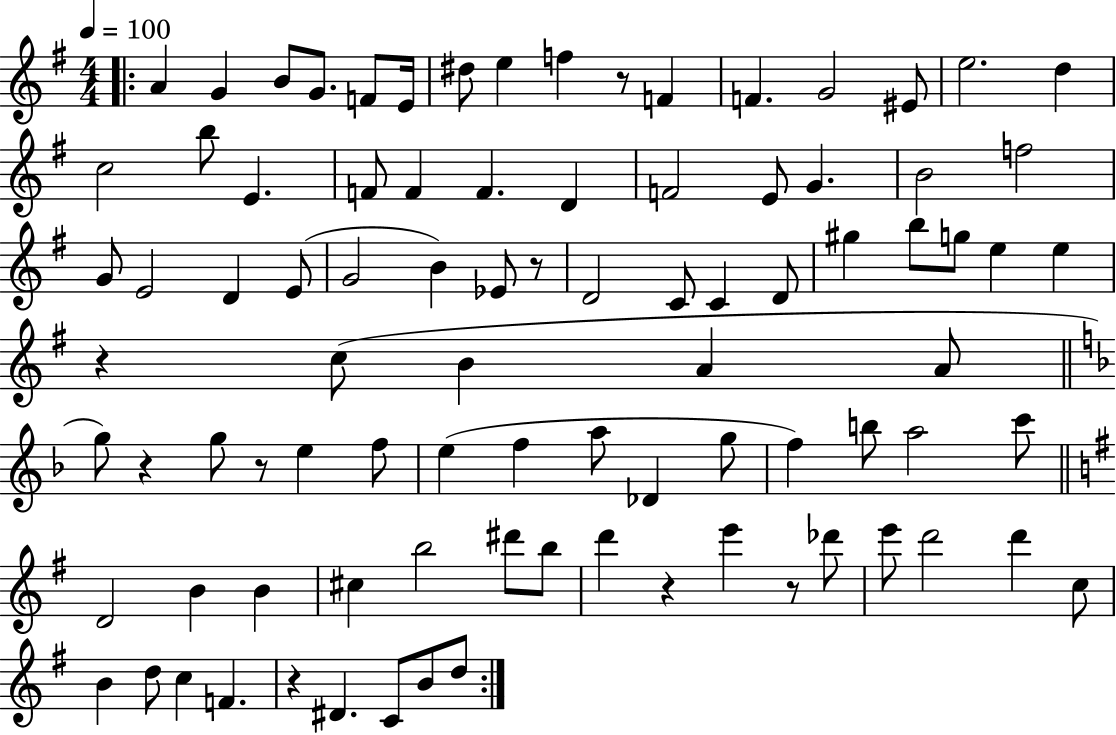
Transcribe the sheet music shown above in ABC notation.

X:1
T:
M:4/4
L:1/8
Q:1/4=100
K:G
|: A2 G2 B G3/2 =F E/2 | ^d e2 =f2 z =F2 | =F3 G4 ^E | e6 d2 |
c4 b E3 | =F =F2 =F3 D2 | =F4 E G3 | B4 =f4 |
G E4 D2 (E | G4 B2) _E z | D4 C C2 D | ^g2 b =g e2 e2 |
z2 (c B2 A2 A ||
K:F
g) z2 g z e2 f | (e2 f2 a _D2 g | f2) =b a4 c' ||
K:Em
D4 B2 B2 | ^c2 b4 ^d' b | d'2 z2 e'2 z _d' | e' d'4 d'2 c |
B2 d c2 =F3 | z2 ^D3 C B =d :|